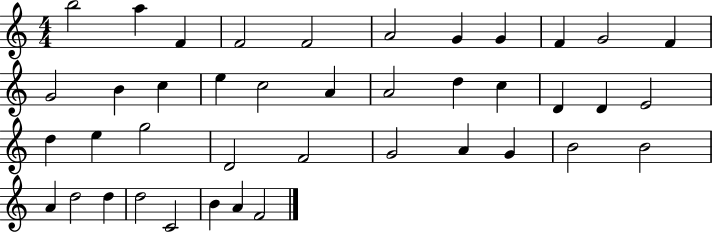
X:1
T:
M:4/4
L:1/8
K:C
b4 a2 F2 | F4 F4 | A4 G2 G2 | F2 G4 F2 |
G4 B2 c2 | e2 c4 A2 | A4 d2 c2 | D2 D2 E4 |
d2 e2 g4 | D4 F4 | G4 A2 G2 | B4 B4 |
A2 d4 d2 | d4 C4 | B2 A2 F4 |]